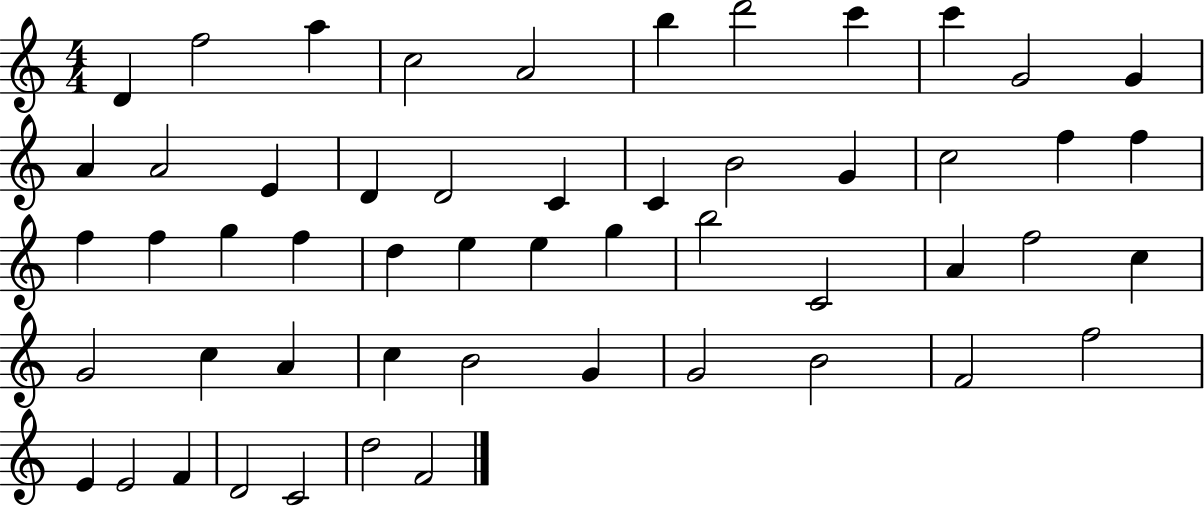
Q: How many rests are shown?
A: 0